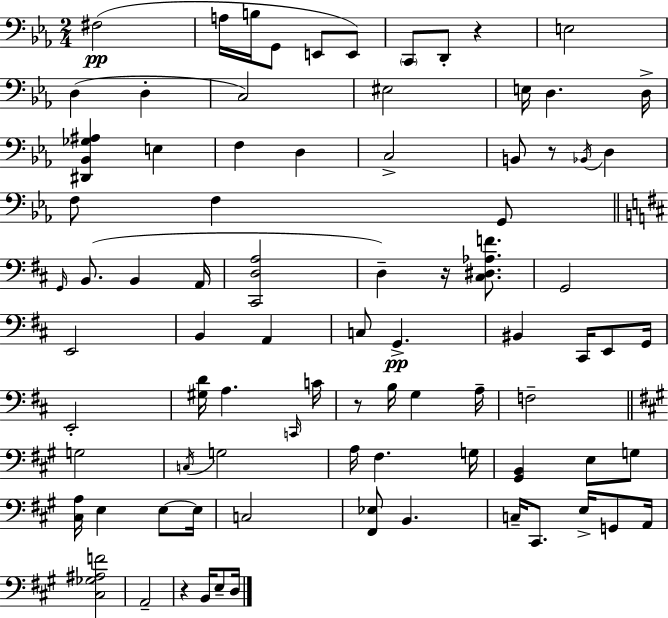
X:1
T:
M:2/4
L:1/8
K:Eb clef=bass
(!pp!^F,4 | =A,/2 =B,/2 G,, =E,, =E,,) | C,, .D,, z2 | =E,4 |
(D,2 .D,2 | C,4) | ^E,4 | =E,/2 D,3 !accent!D,/2 |
[^D,,B,,_G,^A,]2 =E,2 | F,2 D,2 | !accent!C,4 | =B,, z {/_B,,/2} D,2 |
F, F,2 G,, ||
K:D clef=bass
{G,,/2} (B,,3/2 B,,2 A,,/2 | [C,,D,A,]4 | !tenuto!D,2) z/2 [C,^D,_A,=F]3/2 | G,,4 |
E,,4 | B,,2 A,,2 | =C, !pp!!accent!G,,3 | ^B,,2 C,,/2 E,, G,,/2 |
.E,,4 | [^G,D]/2 A,3 {=C,,/2} =C/2 | z B,/2 G,2 !tenuto!A,/2 | !tenuto!=F,4 ||
K:A clef=bass
=G,4 | {/=C,/2} =G,4 | A,/2 F,3 =G,/2 | [G,,B,,]2 E, =G, |
[C,A,]/2 E,2 E,- E,/2 | =C,4 | [F,,_E,] B,,3 | !tenuto!=C,/2 ^C,,3/2 !accent!E,/2 =G,, A,,/2 |
[C,_G,^A,=F]4 | !tenuto!A,,4 | z2 B,,/2 !tenuto!E, D,/2 |]